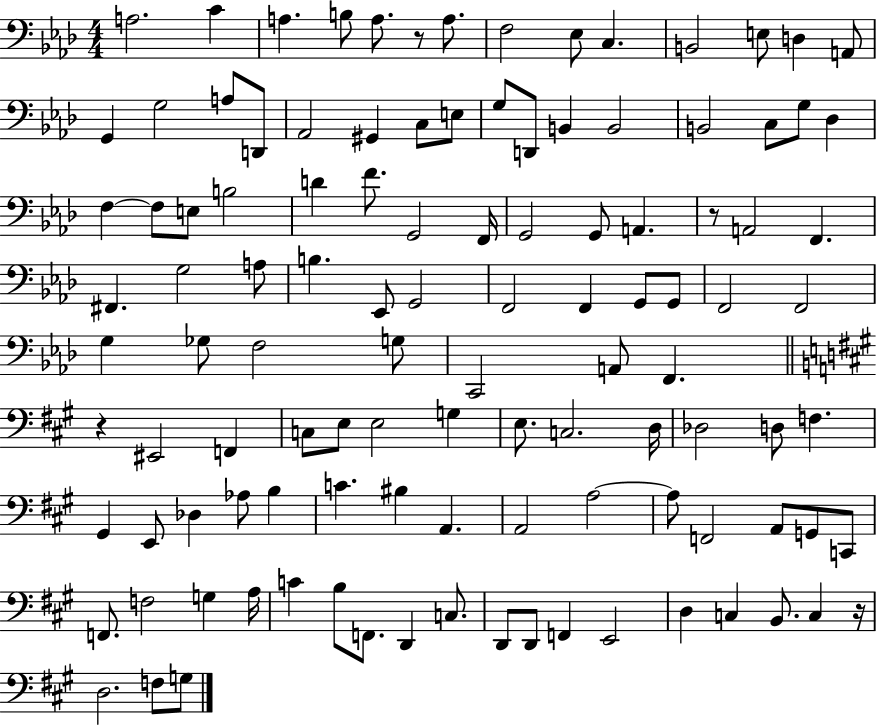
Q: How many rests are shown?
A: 4